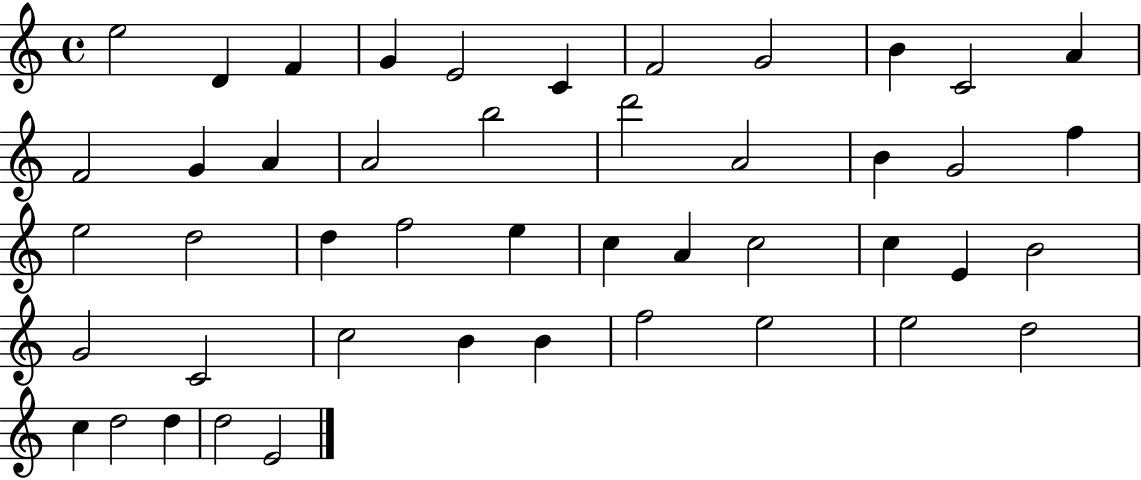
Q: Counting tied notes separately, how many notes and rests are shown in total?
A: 46